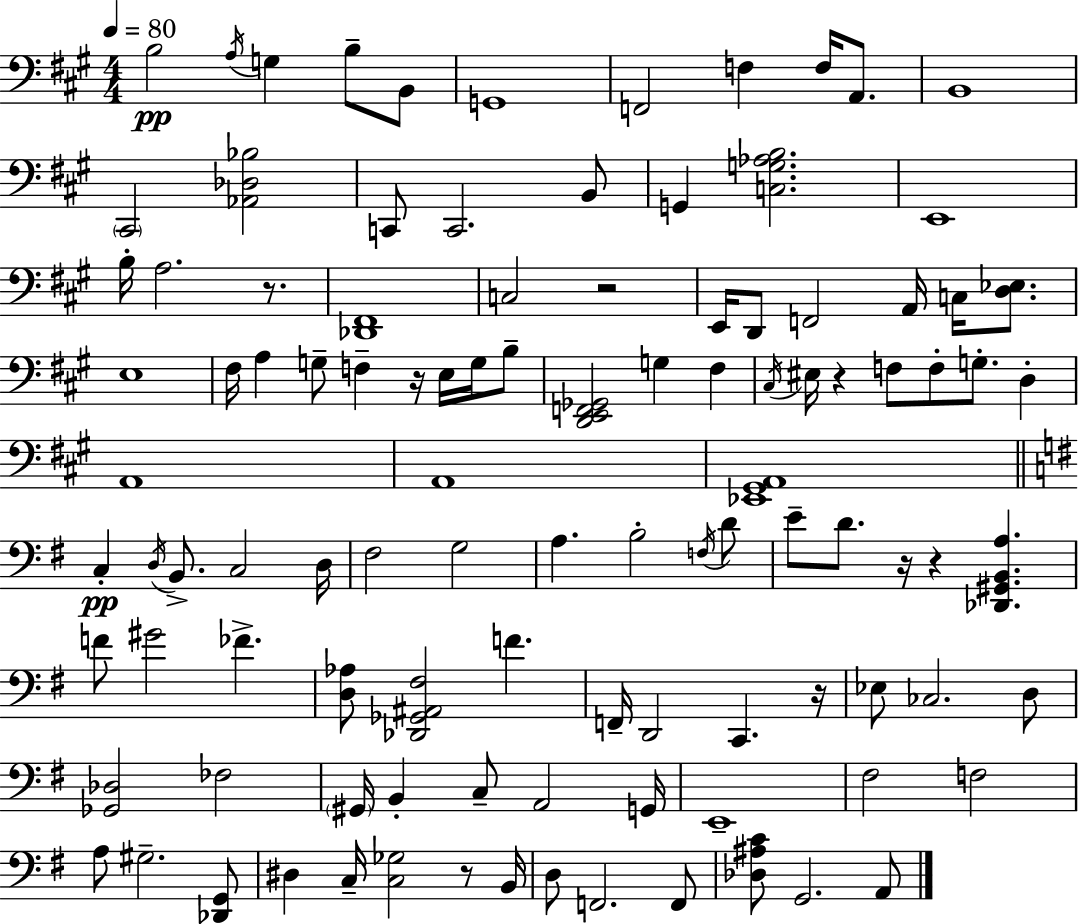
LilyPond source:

{
  \clef bass
  \numericTimeSignature
  \time 4/4
  \key a \major
  \tempo 4 = 80
  b2\pp \acciaccatura { a16 } g4 b8-- b,8 | g,1 | f,2 f4 f16 a,8. | b,1 | \break \parenthesize cis,2 <aes, des bes>2 | c,8 c,2. b,8 | g,4 <c g aes b>2. | e,1 | \break b16-. a2. r8. | <des, fis,>1 | c2 r2 | e,16 d,8 f,2 a,16 c16 <d ees>8. | \break e1 | fis16 a4 g8-- f4-- r16 e16 g16 b8-- | <d, e, f, ges,>2 g4 fis4 | \acciaccatura { cis16 } eis16 r4 f8 f8-. g8.-. d4-. | \break a,1 | a,1 | <ees, gis, a,>1 | \bar "||" \break \key g \major c4-.\pp \acciaccatura { d16 } b,8.-> c2 d16 | fis2 g2 | a4. b2-. \acciaccatura { f16 } d'8 | e'8-- d'8. r16 r4 <des, gis, b, a>4. | \break f'8 gis'2 fes'4.-> | <d aes>8 <des, ges, ais, fis>2 f'4. | f,16-- d,2 c,4. r16 | ees8 ces2. d8 | \break <ges, des>2 fes2 | \parenthesize gis,16 b,4-. c8-- a,2 g,16 | e,1-- | fis2 f2 | \break a8 gis2.-- <des, g,>8 | dis4 c16-- <c ges>2 r8 b,16 | d8 f,2. f,8 | <des ais c'>8 g,2. a,8 | \break \bar "|."
}